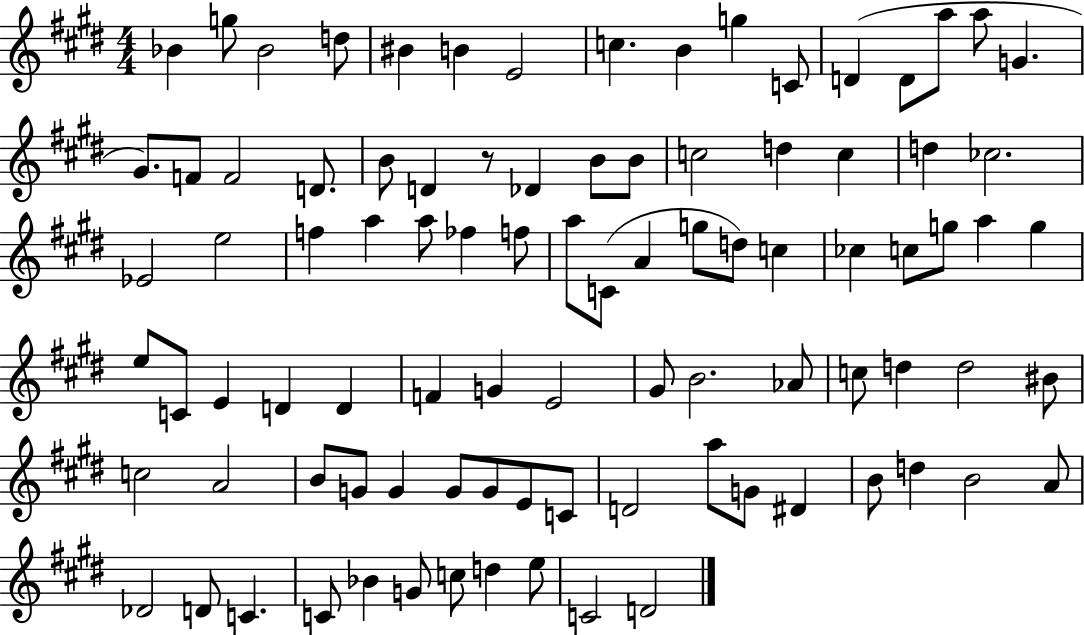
{
  \clef treble
  \numericTimeSignature
  \time 4/4
  \key e \major
  bes'4 g''8 bes'2 d''8 | bis'4 b'4 e'2 | c''4. b'4 g''4 c'8 | d'4( d'8 a''8 a''8 g'4. | \break gis'8.) f'8 f'2 d'8. | b'8 d'4 r8 des'4 b'8 b'8 | c''2 d''4 c''4 | d''4 ces''2. | \break ees'2 e''2 | f''4 a''4 a''8 fes''4 f''8 | a''8 c'8( a'4 g''8 d''8) c''4 | ces''4 c''8 g''8 a''4 g''4 | \break e''8 c'8 e'4 d'4 d'4 | f'4 g'4 e'2 | gis'8 b'2. aes'8 | c''8 d''4 d''2 bis'8 | \break c''2 a'2 | b'8 g'8 g'4 g'8 g'8 e'8 c'8 | d'2 a''8 g'8 dis'4 | b'8 d''4 b'2 a'8 | \break des'2 d'8 c'4. | c'8 bes'4 g'8 c''8 d''4 e''8 | c'2 d'2 | \bar "|."
}